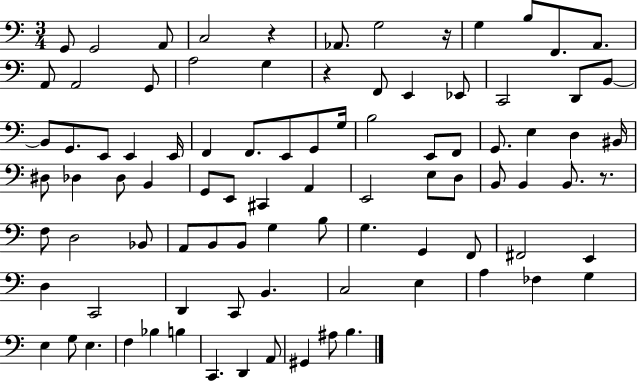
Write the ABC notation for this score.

X:1
T:
M:3/4
L:1/8
K:C clef=bass
G,, G,,4 A,, | C,4 z2 | _A,,3/2 G,4 z/2 | G,2 B, F,,3/2 A,,3/2 |
A,, A,,4 G,, | A,4 G,2 | z2 F,, E,,2 _E,, | C,,4 D,, B,,- |
B,, G,,3/2 E,, E,,2 E,,/2 | F,,2 F,,3/2 E,, G,, G,/2 | B,4 E,, F,, | G,,3/2 E,2 D,2 ^B,,/2 |
^D, _D,2 _D, B,,2 | G,, E,, ^C,,2 A,,2 | E,,4 E, D, | B,, B,,2 B,,3/2 z3/2 |
F, D,4 _B,, | A,, B,, B,, G,2 B, | G,3 G,,2 F,, | ^F,,4 E,,2 |
D,2 C,,4 | D,,2 C,, B,,3 | C,4 E,2 | A,2 _F,2 G,2 |
E,2 G, E,3 | F,2 _B,2 =B,2 | C,,3 D,,2 A,, | ^G,,2 ^A, B,3 |]